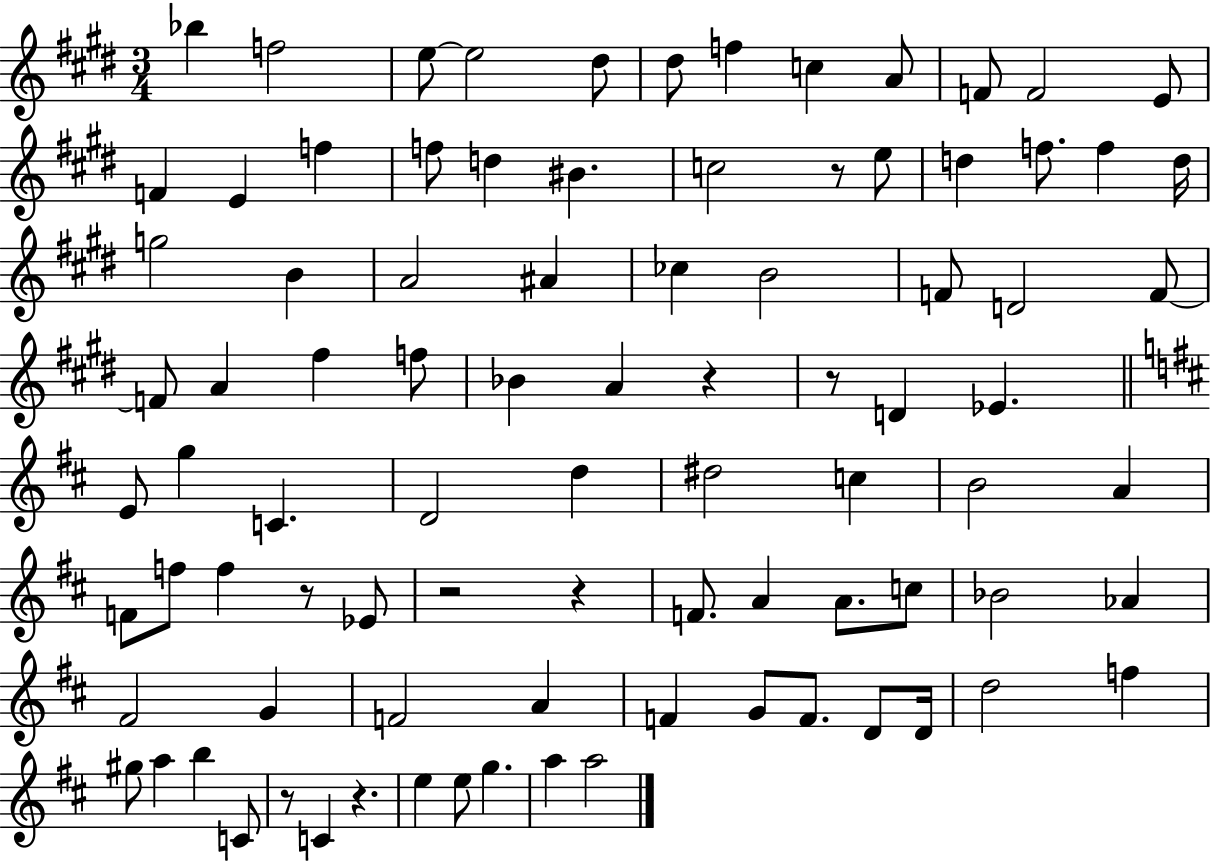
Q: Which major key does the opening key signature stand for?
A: E major